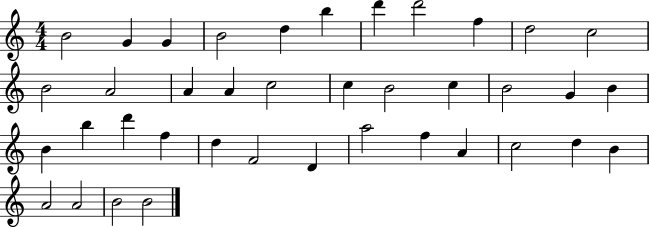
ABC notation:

X:1
T:
M:4/4
L:1/8
K:C
B4 G2 G2 | B4 d2 b2 | d'2 d'4 f2 | d4 c4 |
B4 A4 | A2 A2 c4 | c2 B4 c2 | B4 G2 B2 |
B2 b2 d'2 f2 | d2 F4 D2 | a4 f2 A2 | c4 d2 B2 |
A4 A4 | B4 B4 |]